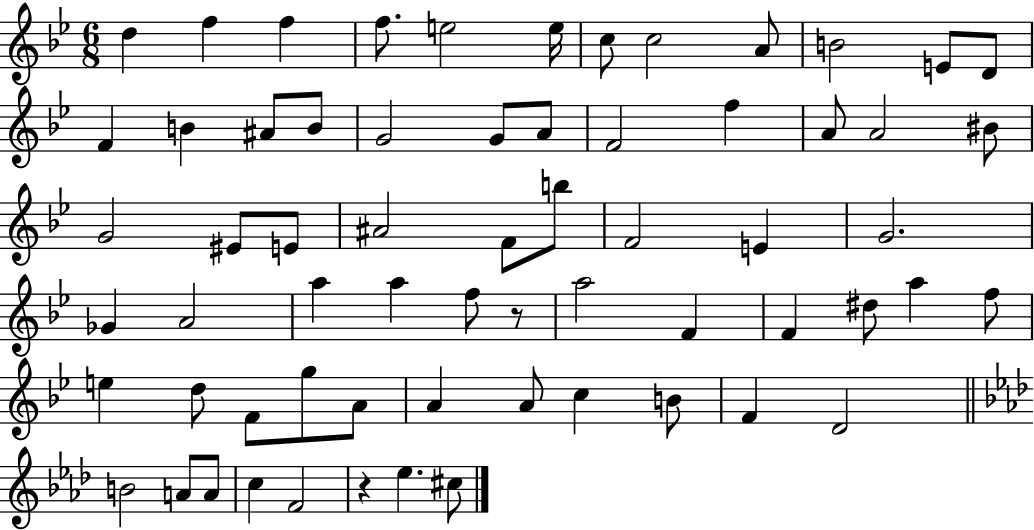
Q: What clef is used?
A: treble